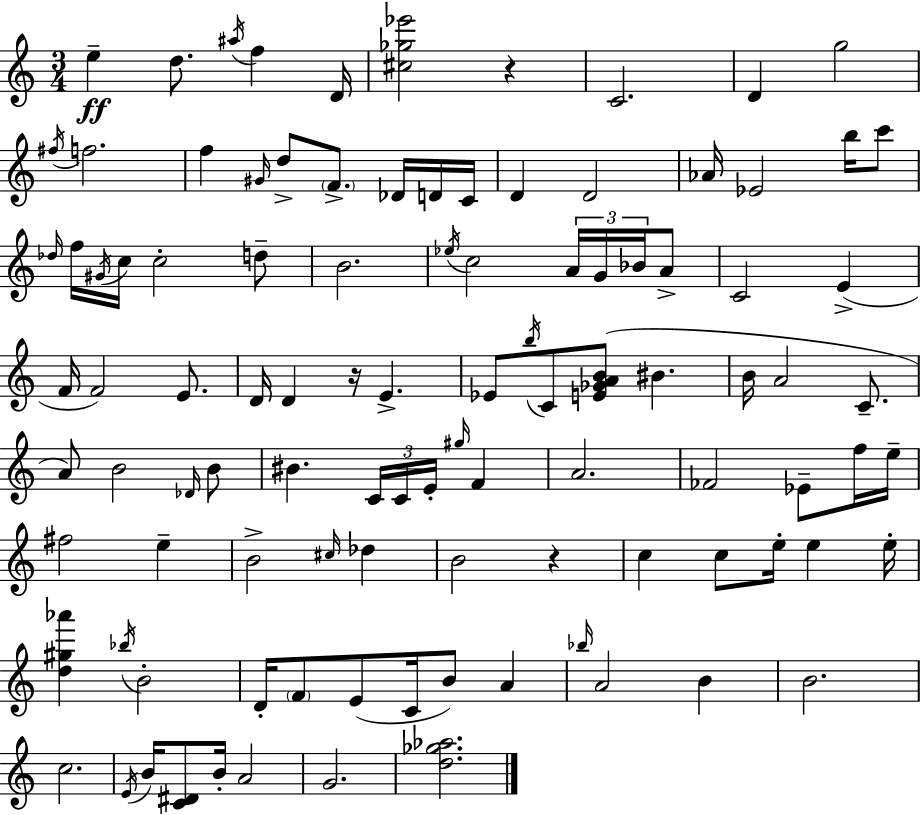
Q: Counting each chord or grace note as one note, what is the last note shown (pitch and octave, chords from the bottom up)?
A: [D5,Gb5,Ab5]